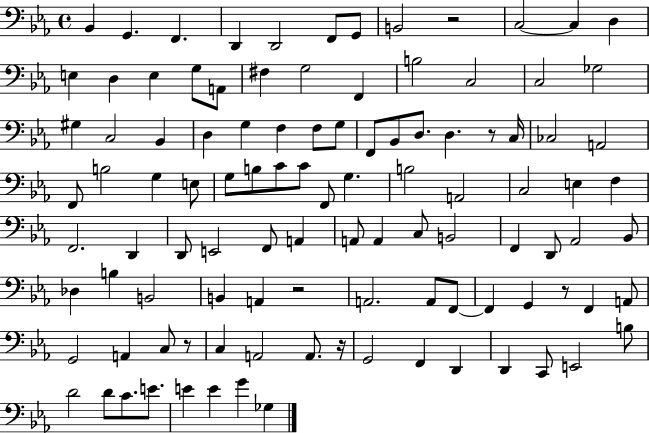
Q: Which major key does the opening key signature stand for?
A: Eb major